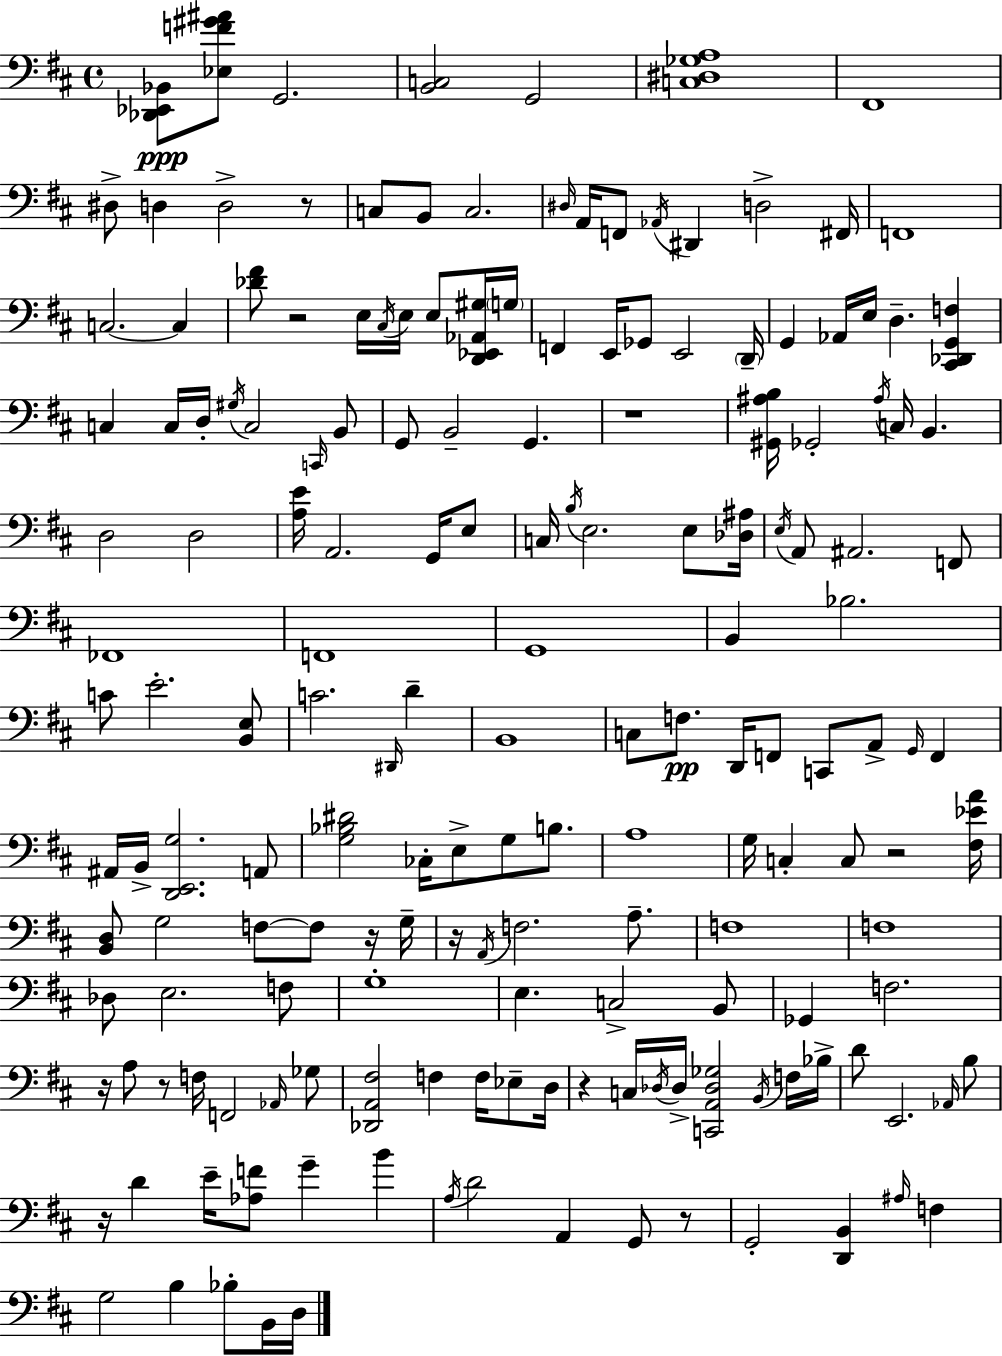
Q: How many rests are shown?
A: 11